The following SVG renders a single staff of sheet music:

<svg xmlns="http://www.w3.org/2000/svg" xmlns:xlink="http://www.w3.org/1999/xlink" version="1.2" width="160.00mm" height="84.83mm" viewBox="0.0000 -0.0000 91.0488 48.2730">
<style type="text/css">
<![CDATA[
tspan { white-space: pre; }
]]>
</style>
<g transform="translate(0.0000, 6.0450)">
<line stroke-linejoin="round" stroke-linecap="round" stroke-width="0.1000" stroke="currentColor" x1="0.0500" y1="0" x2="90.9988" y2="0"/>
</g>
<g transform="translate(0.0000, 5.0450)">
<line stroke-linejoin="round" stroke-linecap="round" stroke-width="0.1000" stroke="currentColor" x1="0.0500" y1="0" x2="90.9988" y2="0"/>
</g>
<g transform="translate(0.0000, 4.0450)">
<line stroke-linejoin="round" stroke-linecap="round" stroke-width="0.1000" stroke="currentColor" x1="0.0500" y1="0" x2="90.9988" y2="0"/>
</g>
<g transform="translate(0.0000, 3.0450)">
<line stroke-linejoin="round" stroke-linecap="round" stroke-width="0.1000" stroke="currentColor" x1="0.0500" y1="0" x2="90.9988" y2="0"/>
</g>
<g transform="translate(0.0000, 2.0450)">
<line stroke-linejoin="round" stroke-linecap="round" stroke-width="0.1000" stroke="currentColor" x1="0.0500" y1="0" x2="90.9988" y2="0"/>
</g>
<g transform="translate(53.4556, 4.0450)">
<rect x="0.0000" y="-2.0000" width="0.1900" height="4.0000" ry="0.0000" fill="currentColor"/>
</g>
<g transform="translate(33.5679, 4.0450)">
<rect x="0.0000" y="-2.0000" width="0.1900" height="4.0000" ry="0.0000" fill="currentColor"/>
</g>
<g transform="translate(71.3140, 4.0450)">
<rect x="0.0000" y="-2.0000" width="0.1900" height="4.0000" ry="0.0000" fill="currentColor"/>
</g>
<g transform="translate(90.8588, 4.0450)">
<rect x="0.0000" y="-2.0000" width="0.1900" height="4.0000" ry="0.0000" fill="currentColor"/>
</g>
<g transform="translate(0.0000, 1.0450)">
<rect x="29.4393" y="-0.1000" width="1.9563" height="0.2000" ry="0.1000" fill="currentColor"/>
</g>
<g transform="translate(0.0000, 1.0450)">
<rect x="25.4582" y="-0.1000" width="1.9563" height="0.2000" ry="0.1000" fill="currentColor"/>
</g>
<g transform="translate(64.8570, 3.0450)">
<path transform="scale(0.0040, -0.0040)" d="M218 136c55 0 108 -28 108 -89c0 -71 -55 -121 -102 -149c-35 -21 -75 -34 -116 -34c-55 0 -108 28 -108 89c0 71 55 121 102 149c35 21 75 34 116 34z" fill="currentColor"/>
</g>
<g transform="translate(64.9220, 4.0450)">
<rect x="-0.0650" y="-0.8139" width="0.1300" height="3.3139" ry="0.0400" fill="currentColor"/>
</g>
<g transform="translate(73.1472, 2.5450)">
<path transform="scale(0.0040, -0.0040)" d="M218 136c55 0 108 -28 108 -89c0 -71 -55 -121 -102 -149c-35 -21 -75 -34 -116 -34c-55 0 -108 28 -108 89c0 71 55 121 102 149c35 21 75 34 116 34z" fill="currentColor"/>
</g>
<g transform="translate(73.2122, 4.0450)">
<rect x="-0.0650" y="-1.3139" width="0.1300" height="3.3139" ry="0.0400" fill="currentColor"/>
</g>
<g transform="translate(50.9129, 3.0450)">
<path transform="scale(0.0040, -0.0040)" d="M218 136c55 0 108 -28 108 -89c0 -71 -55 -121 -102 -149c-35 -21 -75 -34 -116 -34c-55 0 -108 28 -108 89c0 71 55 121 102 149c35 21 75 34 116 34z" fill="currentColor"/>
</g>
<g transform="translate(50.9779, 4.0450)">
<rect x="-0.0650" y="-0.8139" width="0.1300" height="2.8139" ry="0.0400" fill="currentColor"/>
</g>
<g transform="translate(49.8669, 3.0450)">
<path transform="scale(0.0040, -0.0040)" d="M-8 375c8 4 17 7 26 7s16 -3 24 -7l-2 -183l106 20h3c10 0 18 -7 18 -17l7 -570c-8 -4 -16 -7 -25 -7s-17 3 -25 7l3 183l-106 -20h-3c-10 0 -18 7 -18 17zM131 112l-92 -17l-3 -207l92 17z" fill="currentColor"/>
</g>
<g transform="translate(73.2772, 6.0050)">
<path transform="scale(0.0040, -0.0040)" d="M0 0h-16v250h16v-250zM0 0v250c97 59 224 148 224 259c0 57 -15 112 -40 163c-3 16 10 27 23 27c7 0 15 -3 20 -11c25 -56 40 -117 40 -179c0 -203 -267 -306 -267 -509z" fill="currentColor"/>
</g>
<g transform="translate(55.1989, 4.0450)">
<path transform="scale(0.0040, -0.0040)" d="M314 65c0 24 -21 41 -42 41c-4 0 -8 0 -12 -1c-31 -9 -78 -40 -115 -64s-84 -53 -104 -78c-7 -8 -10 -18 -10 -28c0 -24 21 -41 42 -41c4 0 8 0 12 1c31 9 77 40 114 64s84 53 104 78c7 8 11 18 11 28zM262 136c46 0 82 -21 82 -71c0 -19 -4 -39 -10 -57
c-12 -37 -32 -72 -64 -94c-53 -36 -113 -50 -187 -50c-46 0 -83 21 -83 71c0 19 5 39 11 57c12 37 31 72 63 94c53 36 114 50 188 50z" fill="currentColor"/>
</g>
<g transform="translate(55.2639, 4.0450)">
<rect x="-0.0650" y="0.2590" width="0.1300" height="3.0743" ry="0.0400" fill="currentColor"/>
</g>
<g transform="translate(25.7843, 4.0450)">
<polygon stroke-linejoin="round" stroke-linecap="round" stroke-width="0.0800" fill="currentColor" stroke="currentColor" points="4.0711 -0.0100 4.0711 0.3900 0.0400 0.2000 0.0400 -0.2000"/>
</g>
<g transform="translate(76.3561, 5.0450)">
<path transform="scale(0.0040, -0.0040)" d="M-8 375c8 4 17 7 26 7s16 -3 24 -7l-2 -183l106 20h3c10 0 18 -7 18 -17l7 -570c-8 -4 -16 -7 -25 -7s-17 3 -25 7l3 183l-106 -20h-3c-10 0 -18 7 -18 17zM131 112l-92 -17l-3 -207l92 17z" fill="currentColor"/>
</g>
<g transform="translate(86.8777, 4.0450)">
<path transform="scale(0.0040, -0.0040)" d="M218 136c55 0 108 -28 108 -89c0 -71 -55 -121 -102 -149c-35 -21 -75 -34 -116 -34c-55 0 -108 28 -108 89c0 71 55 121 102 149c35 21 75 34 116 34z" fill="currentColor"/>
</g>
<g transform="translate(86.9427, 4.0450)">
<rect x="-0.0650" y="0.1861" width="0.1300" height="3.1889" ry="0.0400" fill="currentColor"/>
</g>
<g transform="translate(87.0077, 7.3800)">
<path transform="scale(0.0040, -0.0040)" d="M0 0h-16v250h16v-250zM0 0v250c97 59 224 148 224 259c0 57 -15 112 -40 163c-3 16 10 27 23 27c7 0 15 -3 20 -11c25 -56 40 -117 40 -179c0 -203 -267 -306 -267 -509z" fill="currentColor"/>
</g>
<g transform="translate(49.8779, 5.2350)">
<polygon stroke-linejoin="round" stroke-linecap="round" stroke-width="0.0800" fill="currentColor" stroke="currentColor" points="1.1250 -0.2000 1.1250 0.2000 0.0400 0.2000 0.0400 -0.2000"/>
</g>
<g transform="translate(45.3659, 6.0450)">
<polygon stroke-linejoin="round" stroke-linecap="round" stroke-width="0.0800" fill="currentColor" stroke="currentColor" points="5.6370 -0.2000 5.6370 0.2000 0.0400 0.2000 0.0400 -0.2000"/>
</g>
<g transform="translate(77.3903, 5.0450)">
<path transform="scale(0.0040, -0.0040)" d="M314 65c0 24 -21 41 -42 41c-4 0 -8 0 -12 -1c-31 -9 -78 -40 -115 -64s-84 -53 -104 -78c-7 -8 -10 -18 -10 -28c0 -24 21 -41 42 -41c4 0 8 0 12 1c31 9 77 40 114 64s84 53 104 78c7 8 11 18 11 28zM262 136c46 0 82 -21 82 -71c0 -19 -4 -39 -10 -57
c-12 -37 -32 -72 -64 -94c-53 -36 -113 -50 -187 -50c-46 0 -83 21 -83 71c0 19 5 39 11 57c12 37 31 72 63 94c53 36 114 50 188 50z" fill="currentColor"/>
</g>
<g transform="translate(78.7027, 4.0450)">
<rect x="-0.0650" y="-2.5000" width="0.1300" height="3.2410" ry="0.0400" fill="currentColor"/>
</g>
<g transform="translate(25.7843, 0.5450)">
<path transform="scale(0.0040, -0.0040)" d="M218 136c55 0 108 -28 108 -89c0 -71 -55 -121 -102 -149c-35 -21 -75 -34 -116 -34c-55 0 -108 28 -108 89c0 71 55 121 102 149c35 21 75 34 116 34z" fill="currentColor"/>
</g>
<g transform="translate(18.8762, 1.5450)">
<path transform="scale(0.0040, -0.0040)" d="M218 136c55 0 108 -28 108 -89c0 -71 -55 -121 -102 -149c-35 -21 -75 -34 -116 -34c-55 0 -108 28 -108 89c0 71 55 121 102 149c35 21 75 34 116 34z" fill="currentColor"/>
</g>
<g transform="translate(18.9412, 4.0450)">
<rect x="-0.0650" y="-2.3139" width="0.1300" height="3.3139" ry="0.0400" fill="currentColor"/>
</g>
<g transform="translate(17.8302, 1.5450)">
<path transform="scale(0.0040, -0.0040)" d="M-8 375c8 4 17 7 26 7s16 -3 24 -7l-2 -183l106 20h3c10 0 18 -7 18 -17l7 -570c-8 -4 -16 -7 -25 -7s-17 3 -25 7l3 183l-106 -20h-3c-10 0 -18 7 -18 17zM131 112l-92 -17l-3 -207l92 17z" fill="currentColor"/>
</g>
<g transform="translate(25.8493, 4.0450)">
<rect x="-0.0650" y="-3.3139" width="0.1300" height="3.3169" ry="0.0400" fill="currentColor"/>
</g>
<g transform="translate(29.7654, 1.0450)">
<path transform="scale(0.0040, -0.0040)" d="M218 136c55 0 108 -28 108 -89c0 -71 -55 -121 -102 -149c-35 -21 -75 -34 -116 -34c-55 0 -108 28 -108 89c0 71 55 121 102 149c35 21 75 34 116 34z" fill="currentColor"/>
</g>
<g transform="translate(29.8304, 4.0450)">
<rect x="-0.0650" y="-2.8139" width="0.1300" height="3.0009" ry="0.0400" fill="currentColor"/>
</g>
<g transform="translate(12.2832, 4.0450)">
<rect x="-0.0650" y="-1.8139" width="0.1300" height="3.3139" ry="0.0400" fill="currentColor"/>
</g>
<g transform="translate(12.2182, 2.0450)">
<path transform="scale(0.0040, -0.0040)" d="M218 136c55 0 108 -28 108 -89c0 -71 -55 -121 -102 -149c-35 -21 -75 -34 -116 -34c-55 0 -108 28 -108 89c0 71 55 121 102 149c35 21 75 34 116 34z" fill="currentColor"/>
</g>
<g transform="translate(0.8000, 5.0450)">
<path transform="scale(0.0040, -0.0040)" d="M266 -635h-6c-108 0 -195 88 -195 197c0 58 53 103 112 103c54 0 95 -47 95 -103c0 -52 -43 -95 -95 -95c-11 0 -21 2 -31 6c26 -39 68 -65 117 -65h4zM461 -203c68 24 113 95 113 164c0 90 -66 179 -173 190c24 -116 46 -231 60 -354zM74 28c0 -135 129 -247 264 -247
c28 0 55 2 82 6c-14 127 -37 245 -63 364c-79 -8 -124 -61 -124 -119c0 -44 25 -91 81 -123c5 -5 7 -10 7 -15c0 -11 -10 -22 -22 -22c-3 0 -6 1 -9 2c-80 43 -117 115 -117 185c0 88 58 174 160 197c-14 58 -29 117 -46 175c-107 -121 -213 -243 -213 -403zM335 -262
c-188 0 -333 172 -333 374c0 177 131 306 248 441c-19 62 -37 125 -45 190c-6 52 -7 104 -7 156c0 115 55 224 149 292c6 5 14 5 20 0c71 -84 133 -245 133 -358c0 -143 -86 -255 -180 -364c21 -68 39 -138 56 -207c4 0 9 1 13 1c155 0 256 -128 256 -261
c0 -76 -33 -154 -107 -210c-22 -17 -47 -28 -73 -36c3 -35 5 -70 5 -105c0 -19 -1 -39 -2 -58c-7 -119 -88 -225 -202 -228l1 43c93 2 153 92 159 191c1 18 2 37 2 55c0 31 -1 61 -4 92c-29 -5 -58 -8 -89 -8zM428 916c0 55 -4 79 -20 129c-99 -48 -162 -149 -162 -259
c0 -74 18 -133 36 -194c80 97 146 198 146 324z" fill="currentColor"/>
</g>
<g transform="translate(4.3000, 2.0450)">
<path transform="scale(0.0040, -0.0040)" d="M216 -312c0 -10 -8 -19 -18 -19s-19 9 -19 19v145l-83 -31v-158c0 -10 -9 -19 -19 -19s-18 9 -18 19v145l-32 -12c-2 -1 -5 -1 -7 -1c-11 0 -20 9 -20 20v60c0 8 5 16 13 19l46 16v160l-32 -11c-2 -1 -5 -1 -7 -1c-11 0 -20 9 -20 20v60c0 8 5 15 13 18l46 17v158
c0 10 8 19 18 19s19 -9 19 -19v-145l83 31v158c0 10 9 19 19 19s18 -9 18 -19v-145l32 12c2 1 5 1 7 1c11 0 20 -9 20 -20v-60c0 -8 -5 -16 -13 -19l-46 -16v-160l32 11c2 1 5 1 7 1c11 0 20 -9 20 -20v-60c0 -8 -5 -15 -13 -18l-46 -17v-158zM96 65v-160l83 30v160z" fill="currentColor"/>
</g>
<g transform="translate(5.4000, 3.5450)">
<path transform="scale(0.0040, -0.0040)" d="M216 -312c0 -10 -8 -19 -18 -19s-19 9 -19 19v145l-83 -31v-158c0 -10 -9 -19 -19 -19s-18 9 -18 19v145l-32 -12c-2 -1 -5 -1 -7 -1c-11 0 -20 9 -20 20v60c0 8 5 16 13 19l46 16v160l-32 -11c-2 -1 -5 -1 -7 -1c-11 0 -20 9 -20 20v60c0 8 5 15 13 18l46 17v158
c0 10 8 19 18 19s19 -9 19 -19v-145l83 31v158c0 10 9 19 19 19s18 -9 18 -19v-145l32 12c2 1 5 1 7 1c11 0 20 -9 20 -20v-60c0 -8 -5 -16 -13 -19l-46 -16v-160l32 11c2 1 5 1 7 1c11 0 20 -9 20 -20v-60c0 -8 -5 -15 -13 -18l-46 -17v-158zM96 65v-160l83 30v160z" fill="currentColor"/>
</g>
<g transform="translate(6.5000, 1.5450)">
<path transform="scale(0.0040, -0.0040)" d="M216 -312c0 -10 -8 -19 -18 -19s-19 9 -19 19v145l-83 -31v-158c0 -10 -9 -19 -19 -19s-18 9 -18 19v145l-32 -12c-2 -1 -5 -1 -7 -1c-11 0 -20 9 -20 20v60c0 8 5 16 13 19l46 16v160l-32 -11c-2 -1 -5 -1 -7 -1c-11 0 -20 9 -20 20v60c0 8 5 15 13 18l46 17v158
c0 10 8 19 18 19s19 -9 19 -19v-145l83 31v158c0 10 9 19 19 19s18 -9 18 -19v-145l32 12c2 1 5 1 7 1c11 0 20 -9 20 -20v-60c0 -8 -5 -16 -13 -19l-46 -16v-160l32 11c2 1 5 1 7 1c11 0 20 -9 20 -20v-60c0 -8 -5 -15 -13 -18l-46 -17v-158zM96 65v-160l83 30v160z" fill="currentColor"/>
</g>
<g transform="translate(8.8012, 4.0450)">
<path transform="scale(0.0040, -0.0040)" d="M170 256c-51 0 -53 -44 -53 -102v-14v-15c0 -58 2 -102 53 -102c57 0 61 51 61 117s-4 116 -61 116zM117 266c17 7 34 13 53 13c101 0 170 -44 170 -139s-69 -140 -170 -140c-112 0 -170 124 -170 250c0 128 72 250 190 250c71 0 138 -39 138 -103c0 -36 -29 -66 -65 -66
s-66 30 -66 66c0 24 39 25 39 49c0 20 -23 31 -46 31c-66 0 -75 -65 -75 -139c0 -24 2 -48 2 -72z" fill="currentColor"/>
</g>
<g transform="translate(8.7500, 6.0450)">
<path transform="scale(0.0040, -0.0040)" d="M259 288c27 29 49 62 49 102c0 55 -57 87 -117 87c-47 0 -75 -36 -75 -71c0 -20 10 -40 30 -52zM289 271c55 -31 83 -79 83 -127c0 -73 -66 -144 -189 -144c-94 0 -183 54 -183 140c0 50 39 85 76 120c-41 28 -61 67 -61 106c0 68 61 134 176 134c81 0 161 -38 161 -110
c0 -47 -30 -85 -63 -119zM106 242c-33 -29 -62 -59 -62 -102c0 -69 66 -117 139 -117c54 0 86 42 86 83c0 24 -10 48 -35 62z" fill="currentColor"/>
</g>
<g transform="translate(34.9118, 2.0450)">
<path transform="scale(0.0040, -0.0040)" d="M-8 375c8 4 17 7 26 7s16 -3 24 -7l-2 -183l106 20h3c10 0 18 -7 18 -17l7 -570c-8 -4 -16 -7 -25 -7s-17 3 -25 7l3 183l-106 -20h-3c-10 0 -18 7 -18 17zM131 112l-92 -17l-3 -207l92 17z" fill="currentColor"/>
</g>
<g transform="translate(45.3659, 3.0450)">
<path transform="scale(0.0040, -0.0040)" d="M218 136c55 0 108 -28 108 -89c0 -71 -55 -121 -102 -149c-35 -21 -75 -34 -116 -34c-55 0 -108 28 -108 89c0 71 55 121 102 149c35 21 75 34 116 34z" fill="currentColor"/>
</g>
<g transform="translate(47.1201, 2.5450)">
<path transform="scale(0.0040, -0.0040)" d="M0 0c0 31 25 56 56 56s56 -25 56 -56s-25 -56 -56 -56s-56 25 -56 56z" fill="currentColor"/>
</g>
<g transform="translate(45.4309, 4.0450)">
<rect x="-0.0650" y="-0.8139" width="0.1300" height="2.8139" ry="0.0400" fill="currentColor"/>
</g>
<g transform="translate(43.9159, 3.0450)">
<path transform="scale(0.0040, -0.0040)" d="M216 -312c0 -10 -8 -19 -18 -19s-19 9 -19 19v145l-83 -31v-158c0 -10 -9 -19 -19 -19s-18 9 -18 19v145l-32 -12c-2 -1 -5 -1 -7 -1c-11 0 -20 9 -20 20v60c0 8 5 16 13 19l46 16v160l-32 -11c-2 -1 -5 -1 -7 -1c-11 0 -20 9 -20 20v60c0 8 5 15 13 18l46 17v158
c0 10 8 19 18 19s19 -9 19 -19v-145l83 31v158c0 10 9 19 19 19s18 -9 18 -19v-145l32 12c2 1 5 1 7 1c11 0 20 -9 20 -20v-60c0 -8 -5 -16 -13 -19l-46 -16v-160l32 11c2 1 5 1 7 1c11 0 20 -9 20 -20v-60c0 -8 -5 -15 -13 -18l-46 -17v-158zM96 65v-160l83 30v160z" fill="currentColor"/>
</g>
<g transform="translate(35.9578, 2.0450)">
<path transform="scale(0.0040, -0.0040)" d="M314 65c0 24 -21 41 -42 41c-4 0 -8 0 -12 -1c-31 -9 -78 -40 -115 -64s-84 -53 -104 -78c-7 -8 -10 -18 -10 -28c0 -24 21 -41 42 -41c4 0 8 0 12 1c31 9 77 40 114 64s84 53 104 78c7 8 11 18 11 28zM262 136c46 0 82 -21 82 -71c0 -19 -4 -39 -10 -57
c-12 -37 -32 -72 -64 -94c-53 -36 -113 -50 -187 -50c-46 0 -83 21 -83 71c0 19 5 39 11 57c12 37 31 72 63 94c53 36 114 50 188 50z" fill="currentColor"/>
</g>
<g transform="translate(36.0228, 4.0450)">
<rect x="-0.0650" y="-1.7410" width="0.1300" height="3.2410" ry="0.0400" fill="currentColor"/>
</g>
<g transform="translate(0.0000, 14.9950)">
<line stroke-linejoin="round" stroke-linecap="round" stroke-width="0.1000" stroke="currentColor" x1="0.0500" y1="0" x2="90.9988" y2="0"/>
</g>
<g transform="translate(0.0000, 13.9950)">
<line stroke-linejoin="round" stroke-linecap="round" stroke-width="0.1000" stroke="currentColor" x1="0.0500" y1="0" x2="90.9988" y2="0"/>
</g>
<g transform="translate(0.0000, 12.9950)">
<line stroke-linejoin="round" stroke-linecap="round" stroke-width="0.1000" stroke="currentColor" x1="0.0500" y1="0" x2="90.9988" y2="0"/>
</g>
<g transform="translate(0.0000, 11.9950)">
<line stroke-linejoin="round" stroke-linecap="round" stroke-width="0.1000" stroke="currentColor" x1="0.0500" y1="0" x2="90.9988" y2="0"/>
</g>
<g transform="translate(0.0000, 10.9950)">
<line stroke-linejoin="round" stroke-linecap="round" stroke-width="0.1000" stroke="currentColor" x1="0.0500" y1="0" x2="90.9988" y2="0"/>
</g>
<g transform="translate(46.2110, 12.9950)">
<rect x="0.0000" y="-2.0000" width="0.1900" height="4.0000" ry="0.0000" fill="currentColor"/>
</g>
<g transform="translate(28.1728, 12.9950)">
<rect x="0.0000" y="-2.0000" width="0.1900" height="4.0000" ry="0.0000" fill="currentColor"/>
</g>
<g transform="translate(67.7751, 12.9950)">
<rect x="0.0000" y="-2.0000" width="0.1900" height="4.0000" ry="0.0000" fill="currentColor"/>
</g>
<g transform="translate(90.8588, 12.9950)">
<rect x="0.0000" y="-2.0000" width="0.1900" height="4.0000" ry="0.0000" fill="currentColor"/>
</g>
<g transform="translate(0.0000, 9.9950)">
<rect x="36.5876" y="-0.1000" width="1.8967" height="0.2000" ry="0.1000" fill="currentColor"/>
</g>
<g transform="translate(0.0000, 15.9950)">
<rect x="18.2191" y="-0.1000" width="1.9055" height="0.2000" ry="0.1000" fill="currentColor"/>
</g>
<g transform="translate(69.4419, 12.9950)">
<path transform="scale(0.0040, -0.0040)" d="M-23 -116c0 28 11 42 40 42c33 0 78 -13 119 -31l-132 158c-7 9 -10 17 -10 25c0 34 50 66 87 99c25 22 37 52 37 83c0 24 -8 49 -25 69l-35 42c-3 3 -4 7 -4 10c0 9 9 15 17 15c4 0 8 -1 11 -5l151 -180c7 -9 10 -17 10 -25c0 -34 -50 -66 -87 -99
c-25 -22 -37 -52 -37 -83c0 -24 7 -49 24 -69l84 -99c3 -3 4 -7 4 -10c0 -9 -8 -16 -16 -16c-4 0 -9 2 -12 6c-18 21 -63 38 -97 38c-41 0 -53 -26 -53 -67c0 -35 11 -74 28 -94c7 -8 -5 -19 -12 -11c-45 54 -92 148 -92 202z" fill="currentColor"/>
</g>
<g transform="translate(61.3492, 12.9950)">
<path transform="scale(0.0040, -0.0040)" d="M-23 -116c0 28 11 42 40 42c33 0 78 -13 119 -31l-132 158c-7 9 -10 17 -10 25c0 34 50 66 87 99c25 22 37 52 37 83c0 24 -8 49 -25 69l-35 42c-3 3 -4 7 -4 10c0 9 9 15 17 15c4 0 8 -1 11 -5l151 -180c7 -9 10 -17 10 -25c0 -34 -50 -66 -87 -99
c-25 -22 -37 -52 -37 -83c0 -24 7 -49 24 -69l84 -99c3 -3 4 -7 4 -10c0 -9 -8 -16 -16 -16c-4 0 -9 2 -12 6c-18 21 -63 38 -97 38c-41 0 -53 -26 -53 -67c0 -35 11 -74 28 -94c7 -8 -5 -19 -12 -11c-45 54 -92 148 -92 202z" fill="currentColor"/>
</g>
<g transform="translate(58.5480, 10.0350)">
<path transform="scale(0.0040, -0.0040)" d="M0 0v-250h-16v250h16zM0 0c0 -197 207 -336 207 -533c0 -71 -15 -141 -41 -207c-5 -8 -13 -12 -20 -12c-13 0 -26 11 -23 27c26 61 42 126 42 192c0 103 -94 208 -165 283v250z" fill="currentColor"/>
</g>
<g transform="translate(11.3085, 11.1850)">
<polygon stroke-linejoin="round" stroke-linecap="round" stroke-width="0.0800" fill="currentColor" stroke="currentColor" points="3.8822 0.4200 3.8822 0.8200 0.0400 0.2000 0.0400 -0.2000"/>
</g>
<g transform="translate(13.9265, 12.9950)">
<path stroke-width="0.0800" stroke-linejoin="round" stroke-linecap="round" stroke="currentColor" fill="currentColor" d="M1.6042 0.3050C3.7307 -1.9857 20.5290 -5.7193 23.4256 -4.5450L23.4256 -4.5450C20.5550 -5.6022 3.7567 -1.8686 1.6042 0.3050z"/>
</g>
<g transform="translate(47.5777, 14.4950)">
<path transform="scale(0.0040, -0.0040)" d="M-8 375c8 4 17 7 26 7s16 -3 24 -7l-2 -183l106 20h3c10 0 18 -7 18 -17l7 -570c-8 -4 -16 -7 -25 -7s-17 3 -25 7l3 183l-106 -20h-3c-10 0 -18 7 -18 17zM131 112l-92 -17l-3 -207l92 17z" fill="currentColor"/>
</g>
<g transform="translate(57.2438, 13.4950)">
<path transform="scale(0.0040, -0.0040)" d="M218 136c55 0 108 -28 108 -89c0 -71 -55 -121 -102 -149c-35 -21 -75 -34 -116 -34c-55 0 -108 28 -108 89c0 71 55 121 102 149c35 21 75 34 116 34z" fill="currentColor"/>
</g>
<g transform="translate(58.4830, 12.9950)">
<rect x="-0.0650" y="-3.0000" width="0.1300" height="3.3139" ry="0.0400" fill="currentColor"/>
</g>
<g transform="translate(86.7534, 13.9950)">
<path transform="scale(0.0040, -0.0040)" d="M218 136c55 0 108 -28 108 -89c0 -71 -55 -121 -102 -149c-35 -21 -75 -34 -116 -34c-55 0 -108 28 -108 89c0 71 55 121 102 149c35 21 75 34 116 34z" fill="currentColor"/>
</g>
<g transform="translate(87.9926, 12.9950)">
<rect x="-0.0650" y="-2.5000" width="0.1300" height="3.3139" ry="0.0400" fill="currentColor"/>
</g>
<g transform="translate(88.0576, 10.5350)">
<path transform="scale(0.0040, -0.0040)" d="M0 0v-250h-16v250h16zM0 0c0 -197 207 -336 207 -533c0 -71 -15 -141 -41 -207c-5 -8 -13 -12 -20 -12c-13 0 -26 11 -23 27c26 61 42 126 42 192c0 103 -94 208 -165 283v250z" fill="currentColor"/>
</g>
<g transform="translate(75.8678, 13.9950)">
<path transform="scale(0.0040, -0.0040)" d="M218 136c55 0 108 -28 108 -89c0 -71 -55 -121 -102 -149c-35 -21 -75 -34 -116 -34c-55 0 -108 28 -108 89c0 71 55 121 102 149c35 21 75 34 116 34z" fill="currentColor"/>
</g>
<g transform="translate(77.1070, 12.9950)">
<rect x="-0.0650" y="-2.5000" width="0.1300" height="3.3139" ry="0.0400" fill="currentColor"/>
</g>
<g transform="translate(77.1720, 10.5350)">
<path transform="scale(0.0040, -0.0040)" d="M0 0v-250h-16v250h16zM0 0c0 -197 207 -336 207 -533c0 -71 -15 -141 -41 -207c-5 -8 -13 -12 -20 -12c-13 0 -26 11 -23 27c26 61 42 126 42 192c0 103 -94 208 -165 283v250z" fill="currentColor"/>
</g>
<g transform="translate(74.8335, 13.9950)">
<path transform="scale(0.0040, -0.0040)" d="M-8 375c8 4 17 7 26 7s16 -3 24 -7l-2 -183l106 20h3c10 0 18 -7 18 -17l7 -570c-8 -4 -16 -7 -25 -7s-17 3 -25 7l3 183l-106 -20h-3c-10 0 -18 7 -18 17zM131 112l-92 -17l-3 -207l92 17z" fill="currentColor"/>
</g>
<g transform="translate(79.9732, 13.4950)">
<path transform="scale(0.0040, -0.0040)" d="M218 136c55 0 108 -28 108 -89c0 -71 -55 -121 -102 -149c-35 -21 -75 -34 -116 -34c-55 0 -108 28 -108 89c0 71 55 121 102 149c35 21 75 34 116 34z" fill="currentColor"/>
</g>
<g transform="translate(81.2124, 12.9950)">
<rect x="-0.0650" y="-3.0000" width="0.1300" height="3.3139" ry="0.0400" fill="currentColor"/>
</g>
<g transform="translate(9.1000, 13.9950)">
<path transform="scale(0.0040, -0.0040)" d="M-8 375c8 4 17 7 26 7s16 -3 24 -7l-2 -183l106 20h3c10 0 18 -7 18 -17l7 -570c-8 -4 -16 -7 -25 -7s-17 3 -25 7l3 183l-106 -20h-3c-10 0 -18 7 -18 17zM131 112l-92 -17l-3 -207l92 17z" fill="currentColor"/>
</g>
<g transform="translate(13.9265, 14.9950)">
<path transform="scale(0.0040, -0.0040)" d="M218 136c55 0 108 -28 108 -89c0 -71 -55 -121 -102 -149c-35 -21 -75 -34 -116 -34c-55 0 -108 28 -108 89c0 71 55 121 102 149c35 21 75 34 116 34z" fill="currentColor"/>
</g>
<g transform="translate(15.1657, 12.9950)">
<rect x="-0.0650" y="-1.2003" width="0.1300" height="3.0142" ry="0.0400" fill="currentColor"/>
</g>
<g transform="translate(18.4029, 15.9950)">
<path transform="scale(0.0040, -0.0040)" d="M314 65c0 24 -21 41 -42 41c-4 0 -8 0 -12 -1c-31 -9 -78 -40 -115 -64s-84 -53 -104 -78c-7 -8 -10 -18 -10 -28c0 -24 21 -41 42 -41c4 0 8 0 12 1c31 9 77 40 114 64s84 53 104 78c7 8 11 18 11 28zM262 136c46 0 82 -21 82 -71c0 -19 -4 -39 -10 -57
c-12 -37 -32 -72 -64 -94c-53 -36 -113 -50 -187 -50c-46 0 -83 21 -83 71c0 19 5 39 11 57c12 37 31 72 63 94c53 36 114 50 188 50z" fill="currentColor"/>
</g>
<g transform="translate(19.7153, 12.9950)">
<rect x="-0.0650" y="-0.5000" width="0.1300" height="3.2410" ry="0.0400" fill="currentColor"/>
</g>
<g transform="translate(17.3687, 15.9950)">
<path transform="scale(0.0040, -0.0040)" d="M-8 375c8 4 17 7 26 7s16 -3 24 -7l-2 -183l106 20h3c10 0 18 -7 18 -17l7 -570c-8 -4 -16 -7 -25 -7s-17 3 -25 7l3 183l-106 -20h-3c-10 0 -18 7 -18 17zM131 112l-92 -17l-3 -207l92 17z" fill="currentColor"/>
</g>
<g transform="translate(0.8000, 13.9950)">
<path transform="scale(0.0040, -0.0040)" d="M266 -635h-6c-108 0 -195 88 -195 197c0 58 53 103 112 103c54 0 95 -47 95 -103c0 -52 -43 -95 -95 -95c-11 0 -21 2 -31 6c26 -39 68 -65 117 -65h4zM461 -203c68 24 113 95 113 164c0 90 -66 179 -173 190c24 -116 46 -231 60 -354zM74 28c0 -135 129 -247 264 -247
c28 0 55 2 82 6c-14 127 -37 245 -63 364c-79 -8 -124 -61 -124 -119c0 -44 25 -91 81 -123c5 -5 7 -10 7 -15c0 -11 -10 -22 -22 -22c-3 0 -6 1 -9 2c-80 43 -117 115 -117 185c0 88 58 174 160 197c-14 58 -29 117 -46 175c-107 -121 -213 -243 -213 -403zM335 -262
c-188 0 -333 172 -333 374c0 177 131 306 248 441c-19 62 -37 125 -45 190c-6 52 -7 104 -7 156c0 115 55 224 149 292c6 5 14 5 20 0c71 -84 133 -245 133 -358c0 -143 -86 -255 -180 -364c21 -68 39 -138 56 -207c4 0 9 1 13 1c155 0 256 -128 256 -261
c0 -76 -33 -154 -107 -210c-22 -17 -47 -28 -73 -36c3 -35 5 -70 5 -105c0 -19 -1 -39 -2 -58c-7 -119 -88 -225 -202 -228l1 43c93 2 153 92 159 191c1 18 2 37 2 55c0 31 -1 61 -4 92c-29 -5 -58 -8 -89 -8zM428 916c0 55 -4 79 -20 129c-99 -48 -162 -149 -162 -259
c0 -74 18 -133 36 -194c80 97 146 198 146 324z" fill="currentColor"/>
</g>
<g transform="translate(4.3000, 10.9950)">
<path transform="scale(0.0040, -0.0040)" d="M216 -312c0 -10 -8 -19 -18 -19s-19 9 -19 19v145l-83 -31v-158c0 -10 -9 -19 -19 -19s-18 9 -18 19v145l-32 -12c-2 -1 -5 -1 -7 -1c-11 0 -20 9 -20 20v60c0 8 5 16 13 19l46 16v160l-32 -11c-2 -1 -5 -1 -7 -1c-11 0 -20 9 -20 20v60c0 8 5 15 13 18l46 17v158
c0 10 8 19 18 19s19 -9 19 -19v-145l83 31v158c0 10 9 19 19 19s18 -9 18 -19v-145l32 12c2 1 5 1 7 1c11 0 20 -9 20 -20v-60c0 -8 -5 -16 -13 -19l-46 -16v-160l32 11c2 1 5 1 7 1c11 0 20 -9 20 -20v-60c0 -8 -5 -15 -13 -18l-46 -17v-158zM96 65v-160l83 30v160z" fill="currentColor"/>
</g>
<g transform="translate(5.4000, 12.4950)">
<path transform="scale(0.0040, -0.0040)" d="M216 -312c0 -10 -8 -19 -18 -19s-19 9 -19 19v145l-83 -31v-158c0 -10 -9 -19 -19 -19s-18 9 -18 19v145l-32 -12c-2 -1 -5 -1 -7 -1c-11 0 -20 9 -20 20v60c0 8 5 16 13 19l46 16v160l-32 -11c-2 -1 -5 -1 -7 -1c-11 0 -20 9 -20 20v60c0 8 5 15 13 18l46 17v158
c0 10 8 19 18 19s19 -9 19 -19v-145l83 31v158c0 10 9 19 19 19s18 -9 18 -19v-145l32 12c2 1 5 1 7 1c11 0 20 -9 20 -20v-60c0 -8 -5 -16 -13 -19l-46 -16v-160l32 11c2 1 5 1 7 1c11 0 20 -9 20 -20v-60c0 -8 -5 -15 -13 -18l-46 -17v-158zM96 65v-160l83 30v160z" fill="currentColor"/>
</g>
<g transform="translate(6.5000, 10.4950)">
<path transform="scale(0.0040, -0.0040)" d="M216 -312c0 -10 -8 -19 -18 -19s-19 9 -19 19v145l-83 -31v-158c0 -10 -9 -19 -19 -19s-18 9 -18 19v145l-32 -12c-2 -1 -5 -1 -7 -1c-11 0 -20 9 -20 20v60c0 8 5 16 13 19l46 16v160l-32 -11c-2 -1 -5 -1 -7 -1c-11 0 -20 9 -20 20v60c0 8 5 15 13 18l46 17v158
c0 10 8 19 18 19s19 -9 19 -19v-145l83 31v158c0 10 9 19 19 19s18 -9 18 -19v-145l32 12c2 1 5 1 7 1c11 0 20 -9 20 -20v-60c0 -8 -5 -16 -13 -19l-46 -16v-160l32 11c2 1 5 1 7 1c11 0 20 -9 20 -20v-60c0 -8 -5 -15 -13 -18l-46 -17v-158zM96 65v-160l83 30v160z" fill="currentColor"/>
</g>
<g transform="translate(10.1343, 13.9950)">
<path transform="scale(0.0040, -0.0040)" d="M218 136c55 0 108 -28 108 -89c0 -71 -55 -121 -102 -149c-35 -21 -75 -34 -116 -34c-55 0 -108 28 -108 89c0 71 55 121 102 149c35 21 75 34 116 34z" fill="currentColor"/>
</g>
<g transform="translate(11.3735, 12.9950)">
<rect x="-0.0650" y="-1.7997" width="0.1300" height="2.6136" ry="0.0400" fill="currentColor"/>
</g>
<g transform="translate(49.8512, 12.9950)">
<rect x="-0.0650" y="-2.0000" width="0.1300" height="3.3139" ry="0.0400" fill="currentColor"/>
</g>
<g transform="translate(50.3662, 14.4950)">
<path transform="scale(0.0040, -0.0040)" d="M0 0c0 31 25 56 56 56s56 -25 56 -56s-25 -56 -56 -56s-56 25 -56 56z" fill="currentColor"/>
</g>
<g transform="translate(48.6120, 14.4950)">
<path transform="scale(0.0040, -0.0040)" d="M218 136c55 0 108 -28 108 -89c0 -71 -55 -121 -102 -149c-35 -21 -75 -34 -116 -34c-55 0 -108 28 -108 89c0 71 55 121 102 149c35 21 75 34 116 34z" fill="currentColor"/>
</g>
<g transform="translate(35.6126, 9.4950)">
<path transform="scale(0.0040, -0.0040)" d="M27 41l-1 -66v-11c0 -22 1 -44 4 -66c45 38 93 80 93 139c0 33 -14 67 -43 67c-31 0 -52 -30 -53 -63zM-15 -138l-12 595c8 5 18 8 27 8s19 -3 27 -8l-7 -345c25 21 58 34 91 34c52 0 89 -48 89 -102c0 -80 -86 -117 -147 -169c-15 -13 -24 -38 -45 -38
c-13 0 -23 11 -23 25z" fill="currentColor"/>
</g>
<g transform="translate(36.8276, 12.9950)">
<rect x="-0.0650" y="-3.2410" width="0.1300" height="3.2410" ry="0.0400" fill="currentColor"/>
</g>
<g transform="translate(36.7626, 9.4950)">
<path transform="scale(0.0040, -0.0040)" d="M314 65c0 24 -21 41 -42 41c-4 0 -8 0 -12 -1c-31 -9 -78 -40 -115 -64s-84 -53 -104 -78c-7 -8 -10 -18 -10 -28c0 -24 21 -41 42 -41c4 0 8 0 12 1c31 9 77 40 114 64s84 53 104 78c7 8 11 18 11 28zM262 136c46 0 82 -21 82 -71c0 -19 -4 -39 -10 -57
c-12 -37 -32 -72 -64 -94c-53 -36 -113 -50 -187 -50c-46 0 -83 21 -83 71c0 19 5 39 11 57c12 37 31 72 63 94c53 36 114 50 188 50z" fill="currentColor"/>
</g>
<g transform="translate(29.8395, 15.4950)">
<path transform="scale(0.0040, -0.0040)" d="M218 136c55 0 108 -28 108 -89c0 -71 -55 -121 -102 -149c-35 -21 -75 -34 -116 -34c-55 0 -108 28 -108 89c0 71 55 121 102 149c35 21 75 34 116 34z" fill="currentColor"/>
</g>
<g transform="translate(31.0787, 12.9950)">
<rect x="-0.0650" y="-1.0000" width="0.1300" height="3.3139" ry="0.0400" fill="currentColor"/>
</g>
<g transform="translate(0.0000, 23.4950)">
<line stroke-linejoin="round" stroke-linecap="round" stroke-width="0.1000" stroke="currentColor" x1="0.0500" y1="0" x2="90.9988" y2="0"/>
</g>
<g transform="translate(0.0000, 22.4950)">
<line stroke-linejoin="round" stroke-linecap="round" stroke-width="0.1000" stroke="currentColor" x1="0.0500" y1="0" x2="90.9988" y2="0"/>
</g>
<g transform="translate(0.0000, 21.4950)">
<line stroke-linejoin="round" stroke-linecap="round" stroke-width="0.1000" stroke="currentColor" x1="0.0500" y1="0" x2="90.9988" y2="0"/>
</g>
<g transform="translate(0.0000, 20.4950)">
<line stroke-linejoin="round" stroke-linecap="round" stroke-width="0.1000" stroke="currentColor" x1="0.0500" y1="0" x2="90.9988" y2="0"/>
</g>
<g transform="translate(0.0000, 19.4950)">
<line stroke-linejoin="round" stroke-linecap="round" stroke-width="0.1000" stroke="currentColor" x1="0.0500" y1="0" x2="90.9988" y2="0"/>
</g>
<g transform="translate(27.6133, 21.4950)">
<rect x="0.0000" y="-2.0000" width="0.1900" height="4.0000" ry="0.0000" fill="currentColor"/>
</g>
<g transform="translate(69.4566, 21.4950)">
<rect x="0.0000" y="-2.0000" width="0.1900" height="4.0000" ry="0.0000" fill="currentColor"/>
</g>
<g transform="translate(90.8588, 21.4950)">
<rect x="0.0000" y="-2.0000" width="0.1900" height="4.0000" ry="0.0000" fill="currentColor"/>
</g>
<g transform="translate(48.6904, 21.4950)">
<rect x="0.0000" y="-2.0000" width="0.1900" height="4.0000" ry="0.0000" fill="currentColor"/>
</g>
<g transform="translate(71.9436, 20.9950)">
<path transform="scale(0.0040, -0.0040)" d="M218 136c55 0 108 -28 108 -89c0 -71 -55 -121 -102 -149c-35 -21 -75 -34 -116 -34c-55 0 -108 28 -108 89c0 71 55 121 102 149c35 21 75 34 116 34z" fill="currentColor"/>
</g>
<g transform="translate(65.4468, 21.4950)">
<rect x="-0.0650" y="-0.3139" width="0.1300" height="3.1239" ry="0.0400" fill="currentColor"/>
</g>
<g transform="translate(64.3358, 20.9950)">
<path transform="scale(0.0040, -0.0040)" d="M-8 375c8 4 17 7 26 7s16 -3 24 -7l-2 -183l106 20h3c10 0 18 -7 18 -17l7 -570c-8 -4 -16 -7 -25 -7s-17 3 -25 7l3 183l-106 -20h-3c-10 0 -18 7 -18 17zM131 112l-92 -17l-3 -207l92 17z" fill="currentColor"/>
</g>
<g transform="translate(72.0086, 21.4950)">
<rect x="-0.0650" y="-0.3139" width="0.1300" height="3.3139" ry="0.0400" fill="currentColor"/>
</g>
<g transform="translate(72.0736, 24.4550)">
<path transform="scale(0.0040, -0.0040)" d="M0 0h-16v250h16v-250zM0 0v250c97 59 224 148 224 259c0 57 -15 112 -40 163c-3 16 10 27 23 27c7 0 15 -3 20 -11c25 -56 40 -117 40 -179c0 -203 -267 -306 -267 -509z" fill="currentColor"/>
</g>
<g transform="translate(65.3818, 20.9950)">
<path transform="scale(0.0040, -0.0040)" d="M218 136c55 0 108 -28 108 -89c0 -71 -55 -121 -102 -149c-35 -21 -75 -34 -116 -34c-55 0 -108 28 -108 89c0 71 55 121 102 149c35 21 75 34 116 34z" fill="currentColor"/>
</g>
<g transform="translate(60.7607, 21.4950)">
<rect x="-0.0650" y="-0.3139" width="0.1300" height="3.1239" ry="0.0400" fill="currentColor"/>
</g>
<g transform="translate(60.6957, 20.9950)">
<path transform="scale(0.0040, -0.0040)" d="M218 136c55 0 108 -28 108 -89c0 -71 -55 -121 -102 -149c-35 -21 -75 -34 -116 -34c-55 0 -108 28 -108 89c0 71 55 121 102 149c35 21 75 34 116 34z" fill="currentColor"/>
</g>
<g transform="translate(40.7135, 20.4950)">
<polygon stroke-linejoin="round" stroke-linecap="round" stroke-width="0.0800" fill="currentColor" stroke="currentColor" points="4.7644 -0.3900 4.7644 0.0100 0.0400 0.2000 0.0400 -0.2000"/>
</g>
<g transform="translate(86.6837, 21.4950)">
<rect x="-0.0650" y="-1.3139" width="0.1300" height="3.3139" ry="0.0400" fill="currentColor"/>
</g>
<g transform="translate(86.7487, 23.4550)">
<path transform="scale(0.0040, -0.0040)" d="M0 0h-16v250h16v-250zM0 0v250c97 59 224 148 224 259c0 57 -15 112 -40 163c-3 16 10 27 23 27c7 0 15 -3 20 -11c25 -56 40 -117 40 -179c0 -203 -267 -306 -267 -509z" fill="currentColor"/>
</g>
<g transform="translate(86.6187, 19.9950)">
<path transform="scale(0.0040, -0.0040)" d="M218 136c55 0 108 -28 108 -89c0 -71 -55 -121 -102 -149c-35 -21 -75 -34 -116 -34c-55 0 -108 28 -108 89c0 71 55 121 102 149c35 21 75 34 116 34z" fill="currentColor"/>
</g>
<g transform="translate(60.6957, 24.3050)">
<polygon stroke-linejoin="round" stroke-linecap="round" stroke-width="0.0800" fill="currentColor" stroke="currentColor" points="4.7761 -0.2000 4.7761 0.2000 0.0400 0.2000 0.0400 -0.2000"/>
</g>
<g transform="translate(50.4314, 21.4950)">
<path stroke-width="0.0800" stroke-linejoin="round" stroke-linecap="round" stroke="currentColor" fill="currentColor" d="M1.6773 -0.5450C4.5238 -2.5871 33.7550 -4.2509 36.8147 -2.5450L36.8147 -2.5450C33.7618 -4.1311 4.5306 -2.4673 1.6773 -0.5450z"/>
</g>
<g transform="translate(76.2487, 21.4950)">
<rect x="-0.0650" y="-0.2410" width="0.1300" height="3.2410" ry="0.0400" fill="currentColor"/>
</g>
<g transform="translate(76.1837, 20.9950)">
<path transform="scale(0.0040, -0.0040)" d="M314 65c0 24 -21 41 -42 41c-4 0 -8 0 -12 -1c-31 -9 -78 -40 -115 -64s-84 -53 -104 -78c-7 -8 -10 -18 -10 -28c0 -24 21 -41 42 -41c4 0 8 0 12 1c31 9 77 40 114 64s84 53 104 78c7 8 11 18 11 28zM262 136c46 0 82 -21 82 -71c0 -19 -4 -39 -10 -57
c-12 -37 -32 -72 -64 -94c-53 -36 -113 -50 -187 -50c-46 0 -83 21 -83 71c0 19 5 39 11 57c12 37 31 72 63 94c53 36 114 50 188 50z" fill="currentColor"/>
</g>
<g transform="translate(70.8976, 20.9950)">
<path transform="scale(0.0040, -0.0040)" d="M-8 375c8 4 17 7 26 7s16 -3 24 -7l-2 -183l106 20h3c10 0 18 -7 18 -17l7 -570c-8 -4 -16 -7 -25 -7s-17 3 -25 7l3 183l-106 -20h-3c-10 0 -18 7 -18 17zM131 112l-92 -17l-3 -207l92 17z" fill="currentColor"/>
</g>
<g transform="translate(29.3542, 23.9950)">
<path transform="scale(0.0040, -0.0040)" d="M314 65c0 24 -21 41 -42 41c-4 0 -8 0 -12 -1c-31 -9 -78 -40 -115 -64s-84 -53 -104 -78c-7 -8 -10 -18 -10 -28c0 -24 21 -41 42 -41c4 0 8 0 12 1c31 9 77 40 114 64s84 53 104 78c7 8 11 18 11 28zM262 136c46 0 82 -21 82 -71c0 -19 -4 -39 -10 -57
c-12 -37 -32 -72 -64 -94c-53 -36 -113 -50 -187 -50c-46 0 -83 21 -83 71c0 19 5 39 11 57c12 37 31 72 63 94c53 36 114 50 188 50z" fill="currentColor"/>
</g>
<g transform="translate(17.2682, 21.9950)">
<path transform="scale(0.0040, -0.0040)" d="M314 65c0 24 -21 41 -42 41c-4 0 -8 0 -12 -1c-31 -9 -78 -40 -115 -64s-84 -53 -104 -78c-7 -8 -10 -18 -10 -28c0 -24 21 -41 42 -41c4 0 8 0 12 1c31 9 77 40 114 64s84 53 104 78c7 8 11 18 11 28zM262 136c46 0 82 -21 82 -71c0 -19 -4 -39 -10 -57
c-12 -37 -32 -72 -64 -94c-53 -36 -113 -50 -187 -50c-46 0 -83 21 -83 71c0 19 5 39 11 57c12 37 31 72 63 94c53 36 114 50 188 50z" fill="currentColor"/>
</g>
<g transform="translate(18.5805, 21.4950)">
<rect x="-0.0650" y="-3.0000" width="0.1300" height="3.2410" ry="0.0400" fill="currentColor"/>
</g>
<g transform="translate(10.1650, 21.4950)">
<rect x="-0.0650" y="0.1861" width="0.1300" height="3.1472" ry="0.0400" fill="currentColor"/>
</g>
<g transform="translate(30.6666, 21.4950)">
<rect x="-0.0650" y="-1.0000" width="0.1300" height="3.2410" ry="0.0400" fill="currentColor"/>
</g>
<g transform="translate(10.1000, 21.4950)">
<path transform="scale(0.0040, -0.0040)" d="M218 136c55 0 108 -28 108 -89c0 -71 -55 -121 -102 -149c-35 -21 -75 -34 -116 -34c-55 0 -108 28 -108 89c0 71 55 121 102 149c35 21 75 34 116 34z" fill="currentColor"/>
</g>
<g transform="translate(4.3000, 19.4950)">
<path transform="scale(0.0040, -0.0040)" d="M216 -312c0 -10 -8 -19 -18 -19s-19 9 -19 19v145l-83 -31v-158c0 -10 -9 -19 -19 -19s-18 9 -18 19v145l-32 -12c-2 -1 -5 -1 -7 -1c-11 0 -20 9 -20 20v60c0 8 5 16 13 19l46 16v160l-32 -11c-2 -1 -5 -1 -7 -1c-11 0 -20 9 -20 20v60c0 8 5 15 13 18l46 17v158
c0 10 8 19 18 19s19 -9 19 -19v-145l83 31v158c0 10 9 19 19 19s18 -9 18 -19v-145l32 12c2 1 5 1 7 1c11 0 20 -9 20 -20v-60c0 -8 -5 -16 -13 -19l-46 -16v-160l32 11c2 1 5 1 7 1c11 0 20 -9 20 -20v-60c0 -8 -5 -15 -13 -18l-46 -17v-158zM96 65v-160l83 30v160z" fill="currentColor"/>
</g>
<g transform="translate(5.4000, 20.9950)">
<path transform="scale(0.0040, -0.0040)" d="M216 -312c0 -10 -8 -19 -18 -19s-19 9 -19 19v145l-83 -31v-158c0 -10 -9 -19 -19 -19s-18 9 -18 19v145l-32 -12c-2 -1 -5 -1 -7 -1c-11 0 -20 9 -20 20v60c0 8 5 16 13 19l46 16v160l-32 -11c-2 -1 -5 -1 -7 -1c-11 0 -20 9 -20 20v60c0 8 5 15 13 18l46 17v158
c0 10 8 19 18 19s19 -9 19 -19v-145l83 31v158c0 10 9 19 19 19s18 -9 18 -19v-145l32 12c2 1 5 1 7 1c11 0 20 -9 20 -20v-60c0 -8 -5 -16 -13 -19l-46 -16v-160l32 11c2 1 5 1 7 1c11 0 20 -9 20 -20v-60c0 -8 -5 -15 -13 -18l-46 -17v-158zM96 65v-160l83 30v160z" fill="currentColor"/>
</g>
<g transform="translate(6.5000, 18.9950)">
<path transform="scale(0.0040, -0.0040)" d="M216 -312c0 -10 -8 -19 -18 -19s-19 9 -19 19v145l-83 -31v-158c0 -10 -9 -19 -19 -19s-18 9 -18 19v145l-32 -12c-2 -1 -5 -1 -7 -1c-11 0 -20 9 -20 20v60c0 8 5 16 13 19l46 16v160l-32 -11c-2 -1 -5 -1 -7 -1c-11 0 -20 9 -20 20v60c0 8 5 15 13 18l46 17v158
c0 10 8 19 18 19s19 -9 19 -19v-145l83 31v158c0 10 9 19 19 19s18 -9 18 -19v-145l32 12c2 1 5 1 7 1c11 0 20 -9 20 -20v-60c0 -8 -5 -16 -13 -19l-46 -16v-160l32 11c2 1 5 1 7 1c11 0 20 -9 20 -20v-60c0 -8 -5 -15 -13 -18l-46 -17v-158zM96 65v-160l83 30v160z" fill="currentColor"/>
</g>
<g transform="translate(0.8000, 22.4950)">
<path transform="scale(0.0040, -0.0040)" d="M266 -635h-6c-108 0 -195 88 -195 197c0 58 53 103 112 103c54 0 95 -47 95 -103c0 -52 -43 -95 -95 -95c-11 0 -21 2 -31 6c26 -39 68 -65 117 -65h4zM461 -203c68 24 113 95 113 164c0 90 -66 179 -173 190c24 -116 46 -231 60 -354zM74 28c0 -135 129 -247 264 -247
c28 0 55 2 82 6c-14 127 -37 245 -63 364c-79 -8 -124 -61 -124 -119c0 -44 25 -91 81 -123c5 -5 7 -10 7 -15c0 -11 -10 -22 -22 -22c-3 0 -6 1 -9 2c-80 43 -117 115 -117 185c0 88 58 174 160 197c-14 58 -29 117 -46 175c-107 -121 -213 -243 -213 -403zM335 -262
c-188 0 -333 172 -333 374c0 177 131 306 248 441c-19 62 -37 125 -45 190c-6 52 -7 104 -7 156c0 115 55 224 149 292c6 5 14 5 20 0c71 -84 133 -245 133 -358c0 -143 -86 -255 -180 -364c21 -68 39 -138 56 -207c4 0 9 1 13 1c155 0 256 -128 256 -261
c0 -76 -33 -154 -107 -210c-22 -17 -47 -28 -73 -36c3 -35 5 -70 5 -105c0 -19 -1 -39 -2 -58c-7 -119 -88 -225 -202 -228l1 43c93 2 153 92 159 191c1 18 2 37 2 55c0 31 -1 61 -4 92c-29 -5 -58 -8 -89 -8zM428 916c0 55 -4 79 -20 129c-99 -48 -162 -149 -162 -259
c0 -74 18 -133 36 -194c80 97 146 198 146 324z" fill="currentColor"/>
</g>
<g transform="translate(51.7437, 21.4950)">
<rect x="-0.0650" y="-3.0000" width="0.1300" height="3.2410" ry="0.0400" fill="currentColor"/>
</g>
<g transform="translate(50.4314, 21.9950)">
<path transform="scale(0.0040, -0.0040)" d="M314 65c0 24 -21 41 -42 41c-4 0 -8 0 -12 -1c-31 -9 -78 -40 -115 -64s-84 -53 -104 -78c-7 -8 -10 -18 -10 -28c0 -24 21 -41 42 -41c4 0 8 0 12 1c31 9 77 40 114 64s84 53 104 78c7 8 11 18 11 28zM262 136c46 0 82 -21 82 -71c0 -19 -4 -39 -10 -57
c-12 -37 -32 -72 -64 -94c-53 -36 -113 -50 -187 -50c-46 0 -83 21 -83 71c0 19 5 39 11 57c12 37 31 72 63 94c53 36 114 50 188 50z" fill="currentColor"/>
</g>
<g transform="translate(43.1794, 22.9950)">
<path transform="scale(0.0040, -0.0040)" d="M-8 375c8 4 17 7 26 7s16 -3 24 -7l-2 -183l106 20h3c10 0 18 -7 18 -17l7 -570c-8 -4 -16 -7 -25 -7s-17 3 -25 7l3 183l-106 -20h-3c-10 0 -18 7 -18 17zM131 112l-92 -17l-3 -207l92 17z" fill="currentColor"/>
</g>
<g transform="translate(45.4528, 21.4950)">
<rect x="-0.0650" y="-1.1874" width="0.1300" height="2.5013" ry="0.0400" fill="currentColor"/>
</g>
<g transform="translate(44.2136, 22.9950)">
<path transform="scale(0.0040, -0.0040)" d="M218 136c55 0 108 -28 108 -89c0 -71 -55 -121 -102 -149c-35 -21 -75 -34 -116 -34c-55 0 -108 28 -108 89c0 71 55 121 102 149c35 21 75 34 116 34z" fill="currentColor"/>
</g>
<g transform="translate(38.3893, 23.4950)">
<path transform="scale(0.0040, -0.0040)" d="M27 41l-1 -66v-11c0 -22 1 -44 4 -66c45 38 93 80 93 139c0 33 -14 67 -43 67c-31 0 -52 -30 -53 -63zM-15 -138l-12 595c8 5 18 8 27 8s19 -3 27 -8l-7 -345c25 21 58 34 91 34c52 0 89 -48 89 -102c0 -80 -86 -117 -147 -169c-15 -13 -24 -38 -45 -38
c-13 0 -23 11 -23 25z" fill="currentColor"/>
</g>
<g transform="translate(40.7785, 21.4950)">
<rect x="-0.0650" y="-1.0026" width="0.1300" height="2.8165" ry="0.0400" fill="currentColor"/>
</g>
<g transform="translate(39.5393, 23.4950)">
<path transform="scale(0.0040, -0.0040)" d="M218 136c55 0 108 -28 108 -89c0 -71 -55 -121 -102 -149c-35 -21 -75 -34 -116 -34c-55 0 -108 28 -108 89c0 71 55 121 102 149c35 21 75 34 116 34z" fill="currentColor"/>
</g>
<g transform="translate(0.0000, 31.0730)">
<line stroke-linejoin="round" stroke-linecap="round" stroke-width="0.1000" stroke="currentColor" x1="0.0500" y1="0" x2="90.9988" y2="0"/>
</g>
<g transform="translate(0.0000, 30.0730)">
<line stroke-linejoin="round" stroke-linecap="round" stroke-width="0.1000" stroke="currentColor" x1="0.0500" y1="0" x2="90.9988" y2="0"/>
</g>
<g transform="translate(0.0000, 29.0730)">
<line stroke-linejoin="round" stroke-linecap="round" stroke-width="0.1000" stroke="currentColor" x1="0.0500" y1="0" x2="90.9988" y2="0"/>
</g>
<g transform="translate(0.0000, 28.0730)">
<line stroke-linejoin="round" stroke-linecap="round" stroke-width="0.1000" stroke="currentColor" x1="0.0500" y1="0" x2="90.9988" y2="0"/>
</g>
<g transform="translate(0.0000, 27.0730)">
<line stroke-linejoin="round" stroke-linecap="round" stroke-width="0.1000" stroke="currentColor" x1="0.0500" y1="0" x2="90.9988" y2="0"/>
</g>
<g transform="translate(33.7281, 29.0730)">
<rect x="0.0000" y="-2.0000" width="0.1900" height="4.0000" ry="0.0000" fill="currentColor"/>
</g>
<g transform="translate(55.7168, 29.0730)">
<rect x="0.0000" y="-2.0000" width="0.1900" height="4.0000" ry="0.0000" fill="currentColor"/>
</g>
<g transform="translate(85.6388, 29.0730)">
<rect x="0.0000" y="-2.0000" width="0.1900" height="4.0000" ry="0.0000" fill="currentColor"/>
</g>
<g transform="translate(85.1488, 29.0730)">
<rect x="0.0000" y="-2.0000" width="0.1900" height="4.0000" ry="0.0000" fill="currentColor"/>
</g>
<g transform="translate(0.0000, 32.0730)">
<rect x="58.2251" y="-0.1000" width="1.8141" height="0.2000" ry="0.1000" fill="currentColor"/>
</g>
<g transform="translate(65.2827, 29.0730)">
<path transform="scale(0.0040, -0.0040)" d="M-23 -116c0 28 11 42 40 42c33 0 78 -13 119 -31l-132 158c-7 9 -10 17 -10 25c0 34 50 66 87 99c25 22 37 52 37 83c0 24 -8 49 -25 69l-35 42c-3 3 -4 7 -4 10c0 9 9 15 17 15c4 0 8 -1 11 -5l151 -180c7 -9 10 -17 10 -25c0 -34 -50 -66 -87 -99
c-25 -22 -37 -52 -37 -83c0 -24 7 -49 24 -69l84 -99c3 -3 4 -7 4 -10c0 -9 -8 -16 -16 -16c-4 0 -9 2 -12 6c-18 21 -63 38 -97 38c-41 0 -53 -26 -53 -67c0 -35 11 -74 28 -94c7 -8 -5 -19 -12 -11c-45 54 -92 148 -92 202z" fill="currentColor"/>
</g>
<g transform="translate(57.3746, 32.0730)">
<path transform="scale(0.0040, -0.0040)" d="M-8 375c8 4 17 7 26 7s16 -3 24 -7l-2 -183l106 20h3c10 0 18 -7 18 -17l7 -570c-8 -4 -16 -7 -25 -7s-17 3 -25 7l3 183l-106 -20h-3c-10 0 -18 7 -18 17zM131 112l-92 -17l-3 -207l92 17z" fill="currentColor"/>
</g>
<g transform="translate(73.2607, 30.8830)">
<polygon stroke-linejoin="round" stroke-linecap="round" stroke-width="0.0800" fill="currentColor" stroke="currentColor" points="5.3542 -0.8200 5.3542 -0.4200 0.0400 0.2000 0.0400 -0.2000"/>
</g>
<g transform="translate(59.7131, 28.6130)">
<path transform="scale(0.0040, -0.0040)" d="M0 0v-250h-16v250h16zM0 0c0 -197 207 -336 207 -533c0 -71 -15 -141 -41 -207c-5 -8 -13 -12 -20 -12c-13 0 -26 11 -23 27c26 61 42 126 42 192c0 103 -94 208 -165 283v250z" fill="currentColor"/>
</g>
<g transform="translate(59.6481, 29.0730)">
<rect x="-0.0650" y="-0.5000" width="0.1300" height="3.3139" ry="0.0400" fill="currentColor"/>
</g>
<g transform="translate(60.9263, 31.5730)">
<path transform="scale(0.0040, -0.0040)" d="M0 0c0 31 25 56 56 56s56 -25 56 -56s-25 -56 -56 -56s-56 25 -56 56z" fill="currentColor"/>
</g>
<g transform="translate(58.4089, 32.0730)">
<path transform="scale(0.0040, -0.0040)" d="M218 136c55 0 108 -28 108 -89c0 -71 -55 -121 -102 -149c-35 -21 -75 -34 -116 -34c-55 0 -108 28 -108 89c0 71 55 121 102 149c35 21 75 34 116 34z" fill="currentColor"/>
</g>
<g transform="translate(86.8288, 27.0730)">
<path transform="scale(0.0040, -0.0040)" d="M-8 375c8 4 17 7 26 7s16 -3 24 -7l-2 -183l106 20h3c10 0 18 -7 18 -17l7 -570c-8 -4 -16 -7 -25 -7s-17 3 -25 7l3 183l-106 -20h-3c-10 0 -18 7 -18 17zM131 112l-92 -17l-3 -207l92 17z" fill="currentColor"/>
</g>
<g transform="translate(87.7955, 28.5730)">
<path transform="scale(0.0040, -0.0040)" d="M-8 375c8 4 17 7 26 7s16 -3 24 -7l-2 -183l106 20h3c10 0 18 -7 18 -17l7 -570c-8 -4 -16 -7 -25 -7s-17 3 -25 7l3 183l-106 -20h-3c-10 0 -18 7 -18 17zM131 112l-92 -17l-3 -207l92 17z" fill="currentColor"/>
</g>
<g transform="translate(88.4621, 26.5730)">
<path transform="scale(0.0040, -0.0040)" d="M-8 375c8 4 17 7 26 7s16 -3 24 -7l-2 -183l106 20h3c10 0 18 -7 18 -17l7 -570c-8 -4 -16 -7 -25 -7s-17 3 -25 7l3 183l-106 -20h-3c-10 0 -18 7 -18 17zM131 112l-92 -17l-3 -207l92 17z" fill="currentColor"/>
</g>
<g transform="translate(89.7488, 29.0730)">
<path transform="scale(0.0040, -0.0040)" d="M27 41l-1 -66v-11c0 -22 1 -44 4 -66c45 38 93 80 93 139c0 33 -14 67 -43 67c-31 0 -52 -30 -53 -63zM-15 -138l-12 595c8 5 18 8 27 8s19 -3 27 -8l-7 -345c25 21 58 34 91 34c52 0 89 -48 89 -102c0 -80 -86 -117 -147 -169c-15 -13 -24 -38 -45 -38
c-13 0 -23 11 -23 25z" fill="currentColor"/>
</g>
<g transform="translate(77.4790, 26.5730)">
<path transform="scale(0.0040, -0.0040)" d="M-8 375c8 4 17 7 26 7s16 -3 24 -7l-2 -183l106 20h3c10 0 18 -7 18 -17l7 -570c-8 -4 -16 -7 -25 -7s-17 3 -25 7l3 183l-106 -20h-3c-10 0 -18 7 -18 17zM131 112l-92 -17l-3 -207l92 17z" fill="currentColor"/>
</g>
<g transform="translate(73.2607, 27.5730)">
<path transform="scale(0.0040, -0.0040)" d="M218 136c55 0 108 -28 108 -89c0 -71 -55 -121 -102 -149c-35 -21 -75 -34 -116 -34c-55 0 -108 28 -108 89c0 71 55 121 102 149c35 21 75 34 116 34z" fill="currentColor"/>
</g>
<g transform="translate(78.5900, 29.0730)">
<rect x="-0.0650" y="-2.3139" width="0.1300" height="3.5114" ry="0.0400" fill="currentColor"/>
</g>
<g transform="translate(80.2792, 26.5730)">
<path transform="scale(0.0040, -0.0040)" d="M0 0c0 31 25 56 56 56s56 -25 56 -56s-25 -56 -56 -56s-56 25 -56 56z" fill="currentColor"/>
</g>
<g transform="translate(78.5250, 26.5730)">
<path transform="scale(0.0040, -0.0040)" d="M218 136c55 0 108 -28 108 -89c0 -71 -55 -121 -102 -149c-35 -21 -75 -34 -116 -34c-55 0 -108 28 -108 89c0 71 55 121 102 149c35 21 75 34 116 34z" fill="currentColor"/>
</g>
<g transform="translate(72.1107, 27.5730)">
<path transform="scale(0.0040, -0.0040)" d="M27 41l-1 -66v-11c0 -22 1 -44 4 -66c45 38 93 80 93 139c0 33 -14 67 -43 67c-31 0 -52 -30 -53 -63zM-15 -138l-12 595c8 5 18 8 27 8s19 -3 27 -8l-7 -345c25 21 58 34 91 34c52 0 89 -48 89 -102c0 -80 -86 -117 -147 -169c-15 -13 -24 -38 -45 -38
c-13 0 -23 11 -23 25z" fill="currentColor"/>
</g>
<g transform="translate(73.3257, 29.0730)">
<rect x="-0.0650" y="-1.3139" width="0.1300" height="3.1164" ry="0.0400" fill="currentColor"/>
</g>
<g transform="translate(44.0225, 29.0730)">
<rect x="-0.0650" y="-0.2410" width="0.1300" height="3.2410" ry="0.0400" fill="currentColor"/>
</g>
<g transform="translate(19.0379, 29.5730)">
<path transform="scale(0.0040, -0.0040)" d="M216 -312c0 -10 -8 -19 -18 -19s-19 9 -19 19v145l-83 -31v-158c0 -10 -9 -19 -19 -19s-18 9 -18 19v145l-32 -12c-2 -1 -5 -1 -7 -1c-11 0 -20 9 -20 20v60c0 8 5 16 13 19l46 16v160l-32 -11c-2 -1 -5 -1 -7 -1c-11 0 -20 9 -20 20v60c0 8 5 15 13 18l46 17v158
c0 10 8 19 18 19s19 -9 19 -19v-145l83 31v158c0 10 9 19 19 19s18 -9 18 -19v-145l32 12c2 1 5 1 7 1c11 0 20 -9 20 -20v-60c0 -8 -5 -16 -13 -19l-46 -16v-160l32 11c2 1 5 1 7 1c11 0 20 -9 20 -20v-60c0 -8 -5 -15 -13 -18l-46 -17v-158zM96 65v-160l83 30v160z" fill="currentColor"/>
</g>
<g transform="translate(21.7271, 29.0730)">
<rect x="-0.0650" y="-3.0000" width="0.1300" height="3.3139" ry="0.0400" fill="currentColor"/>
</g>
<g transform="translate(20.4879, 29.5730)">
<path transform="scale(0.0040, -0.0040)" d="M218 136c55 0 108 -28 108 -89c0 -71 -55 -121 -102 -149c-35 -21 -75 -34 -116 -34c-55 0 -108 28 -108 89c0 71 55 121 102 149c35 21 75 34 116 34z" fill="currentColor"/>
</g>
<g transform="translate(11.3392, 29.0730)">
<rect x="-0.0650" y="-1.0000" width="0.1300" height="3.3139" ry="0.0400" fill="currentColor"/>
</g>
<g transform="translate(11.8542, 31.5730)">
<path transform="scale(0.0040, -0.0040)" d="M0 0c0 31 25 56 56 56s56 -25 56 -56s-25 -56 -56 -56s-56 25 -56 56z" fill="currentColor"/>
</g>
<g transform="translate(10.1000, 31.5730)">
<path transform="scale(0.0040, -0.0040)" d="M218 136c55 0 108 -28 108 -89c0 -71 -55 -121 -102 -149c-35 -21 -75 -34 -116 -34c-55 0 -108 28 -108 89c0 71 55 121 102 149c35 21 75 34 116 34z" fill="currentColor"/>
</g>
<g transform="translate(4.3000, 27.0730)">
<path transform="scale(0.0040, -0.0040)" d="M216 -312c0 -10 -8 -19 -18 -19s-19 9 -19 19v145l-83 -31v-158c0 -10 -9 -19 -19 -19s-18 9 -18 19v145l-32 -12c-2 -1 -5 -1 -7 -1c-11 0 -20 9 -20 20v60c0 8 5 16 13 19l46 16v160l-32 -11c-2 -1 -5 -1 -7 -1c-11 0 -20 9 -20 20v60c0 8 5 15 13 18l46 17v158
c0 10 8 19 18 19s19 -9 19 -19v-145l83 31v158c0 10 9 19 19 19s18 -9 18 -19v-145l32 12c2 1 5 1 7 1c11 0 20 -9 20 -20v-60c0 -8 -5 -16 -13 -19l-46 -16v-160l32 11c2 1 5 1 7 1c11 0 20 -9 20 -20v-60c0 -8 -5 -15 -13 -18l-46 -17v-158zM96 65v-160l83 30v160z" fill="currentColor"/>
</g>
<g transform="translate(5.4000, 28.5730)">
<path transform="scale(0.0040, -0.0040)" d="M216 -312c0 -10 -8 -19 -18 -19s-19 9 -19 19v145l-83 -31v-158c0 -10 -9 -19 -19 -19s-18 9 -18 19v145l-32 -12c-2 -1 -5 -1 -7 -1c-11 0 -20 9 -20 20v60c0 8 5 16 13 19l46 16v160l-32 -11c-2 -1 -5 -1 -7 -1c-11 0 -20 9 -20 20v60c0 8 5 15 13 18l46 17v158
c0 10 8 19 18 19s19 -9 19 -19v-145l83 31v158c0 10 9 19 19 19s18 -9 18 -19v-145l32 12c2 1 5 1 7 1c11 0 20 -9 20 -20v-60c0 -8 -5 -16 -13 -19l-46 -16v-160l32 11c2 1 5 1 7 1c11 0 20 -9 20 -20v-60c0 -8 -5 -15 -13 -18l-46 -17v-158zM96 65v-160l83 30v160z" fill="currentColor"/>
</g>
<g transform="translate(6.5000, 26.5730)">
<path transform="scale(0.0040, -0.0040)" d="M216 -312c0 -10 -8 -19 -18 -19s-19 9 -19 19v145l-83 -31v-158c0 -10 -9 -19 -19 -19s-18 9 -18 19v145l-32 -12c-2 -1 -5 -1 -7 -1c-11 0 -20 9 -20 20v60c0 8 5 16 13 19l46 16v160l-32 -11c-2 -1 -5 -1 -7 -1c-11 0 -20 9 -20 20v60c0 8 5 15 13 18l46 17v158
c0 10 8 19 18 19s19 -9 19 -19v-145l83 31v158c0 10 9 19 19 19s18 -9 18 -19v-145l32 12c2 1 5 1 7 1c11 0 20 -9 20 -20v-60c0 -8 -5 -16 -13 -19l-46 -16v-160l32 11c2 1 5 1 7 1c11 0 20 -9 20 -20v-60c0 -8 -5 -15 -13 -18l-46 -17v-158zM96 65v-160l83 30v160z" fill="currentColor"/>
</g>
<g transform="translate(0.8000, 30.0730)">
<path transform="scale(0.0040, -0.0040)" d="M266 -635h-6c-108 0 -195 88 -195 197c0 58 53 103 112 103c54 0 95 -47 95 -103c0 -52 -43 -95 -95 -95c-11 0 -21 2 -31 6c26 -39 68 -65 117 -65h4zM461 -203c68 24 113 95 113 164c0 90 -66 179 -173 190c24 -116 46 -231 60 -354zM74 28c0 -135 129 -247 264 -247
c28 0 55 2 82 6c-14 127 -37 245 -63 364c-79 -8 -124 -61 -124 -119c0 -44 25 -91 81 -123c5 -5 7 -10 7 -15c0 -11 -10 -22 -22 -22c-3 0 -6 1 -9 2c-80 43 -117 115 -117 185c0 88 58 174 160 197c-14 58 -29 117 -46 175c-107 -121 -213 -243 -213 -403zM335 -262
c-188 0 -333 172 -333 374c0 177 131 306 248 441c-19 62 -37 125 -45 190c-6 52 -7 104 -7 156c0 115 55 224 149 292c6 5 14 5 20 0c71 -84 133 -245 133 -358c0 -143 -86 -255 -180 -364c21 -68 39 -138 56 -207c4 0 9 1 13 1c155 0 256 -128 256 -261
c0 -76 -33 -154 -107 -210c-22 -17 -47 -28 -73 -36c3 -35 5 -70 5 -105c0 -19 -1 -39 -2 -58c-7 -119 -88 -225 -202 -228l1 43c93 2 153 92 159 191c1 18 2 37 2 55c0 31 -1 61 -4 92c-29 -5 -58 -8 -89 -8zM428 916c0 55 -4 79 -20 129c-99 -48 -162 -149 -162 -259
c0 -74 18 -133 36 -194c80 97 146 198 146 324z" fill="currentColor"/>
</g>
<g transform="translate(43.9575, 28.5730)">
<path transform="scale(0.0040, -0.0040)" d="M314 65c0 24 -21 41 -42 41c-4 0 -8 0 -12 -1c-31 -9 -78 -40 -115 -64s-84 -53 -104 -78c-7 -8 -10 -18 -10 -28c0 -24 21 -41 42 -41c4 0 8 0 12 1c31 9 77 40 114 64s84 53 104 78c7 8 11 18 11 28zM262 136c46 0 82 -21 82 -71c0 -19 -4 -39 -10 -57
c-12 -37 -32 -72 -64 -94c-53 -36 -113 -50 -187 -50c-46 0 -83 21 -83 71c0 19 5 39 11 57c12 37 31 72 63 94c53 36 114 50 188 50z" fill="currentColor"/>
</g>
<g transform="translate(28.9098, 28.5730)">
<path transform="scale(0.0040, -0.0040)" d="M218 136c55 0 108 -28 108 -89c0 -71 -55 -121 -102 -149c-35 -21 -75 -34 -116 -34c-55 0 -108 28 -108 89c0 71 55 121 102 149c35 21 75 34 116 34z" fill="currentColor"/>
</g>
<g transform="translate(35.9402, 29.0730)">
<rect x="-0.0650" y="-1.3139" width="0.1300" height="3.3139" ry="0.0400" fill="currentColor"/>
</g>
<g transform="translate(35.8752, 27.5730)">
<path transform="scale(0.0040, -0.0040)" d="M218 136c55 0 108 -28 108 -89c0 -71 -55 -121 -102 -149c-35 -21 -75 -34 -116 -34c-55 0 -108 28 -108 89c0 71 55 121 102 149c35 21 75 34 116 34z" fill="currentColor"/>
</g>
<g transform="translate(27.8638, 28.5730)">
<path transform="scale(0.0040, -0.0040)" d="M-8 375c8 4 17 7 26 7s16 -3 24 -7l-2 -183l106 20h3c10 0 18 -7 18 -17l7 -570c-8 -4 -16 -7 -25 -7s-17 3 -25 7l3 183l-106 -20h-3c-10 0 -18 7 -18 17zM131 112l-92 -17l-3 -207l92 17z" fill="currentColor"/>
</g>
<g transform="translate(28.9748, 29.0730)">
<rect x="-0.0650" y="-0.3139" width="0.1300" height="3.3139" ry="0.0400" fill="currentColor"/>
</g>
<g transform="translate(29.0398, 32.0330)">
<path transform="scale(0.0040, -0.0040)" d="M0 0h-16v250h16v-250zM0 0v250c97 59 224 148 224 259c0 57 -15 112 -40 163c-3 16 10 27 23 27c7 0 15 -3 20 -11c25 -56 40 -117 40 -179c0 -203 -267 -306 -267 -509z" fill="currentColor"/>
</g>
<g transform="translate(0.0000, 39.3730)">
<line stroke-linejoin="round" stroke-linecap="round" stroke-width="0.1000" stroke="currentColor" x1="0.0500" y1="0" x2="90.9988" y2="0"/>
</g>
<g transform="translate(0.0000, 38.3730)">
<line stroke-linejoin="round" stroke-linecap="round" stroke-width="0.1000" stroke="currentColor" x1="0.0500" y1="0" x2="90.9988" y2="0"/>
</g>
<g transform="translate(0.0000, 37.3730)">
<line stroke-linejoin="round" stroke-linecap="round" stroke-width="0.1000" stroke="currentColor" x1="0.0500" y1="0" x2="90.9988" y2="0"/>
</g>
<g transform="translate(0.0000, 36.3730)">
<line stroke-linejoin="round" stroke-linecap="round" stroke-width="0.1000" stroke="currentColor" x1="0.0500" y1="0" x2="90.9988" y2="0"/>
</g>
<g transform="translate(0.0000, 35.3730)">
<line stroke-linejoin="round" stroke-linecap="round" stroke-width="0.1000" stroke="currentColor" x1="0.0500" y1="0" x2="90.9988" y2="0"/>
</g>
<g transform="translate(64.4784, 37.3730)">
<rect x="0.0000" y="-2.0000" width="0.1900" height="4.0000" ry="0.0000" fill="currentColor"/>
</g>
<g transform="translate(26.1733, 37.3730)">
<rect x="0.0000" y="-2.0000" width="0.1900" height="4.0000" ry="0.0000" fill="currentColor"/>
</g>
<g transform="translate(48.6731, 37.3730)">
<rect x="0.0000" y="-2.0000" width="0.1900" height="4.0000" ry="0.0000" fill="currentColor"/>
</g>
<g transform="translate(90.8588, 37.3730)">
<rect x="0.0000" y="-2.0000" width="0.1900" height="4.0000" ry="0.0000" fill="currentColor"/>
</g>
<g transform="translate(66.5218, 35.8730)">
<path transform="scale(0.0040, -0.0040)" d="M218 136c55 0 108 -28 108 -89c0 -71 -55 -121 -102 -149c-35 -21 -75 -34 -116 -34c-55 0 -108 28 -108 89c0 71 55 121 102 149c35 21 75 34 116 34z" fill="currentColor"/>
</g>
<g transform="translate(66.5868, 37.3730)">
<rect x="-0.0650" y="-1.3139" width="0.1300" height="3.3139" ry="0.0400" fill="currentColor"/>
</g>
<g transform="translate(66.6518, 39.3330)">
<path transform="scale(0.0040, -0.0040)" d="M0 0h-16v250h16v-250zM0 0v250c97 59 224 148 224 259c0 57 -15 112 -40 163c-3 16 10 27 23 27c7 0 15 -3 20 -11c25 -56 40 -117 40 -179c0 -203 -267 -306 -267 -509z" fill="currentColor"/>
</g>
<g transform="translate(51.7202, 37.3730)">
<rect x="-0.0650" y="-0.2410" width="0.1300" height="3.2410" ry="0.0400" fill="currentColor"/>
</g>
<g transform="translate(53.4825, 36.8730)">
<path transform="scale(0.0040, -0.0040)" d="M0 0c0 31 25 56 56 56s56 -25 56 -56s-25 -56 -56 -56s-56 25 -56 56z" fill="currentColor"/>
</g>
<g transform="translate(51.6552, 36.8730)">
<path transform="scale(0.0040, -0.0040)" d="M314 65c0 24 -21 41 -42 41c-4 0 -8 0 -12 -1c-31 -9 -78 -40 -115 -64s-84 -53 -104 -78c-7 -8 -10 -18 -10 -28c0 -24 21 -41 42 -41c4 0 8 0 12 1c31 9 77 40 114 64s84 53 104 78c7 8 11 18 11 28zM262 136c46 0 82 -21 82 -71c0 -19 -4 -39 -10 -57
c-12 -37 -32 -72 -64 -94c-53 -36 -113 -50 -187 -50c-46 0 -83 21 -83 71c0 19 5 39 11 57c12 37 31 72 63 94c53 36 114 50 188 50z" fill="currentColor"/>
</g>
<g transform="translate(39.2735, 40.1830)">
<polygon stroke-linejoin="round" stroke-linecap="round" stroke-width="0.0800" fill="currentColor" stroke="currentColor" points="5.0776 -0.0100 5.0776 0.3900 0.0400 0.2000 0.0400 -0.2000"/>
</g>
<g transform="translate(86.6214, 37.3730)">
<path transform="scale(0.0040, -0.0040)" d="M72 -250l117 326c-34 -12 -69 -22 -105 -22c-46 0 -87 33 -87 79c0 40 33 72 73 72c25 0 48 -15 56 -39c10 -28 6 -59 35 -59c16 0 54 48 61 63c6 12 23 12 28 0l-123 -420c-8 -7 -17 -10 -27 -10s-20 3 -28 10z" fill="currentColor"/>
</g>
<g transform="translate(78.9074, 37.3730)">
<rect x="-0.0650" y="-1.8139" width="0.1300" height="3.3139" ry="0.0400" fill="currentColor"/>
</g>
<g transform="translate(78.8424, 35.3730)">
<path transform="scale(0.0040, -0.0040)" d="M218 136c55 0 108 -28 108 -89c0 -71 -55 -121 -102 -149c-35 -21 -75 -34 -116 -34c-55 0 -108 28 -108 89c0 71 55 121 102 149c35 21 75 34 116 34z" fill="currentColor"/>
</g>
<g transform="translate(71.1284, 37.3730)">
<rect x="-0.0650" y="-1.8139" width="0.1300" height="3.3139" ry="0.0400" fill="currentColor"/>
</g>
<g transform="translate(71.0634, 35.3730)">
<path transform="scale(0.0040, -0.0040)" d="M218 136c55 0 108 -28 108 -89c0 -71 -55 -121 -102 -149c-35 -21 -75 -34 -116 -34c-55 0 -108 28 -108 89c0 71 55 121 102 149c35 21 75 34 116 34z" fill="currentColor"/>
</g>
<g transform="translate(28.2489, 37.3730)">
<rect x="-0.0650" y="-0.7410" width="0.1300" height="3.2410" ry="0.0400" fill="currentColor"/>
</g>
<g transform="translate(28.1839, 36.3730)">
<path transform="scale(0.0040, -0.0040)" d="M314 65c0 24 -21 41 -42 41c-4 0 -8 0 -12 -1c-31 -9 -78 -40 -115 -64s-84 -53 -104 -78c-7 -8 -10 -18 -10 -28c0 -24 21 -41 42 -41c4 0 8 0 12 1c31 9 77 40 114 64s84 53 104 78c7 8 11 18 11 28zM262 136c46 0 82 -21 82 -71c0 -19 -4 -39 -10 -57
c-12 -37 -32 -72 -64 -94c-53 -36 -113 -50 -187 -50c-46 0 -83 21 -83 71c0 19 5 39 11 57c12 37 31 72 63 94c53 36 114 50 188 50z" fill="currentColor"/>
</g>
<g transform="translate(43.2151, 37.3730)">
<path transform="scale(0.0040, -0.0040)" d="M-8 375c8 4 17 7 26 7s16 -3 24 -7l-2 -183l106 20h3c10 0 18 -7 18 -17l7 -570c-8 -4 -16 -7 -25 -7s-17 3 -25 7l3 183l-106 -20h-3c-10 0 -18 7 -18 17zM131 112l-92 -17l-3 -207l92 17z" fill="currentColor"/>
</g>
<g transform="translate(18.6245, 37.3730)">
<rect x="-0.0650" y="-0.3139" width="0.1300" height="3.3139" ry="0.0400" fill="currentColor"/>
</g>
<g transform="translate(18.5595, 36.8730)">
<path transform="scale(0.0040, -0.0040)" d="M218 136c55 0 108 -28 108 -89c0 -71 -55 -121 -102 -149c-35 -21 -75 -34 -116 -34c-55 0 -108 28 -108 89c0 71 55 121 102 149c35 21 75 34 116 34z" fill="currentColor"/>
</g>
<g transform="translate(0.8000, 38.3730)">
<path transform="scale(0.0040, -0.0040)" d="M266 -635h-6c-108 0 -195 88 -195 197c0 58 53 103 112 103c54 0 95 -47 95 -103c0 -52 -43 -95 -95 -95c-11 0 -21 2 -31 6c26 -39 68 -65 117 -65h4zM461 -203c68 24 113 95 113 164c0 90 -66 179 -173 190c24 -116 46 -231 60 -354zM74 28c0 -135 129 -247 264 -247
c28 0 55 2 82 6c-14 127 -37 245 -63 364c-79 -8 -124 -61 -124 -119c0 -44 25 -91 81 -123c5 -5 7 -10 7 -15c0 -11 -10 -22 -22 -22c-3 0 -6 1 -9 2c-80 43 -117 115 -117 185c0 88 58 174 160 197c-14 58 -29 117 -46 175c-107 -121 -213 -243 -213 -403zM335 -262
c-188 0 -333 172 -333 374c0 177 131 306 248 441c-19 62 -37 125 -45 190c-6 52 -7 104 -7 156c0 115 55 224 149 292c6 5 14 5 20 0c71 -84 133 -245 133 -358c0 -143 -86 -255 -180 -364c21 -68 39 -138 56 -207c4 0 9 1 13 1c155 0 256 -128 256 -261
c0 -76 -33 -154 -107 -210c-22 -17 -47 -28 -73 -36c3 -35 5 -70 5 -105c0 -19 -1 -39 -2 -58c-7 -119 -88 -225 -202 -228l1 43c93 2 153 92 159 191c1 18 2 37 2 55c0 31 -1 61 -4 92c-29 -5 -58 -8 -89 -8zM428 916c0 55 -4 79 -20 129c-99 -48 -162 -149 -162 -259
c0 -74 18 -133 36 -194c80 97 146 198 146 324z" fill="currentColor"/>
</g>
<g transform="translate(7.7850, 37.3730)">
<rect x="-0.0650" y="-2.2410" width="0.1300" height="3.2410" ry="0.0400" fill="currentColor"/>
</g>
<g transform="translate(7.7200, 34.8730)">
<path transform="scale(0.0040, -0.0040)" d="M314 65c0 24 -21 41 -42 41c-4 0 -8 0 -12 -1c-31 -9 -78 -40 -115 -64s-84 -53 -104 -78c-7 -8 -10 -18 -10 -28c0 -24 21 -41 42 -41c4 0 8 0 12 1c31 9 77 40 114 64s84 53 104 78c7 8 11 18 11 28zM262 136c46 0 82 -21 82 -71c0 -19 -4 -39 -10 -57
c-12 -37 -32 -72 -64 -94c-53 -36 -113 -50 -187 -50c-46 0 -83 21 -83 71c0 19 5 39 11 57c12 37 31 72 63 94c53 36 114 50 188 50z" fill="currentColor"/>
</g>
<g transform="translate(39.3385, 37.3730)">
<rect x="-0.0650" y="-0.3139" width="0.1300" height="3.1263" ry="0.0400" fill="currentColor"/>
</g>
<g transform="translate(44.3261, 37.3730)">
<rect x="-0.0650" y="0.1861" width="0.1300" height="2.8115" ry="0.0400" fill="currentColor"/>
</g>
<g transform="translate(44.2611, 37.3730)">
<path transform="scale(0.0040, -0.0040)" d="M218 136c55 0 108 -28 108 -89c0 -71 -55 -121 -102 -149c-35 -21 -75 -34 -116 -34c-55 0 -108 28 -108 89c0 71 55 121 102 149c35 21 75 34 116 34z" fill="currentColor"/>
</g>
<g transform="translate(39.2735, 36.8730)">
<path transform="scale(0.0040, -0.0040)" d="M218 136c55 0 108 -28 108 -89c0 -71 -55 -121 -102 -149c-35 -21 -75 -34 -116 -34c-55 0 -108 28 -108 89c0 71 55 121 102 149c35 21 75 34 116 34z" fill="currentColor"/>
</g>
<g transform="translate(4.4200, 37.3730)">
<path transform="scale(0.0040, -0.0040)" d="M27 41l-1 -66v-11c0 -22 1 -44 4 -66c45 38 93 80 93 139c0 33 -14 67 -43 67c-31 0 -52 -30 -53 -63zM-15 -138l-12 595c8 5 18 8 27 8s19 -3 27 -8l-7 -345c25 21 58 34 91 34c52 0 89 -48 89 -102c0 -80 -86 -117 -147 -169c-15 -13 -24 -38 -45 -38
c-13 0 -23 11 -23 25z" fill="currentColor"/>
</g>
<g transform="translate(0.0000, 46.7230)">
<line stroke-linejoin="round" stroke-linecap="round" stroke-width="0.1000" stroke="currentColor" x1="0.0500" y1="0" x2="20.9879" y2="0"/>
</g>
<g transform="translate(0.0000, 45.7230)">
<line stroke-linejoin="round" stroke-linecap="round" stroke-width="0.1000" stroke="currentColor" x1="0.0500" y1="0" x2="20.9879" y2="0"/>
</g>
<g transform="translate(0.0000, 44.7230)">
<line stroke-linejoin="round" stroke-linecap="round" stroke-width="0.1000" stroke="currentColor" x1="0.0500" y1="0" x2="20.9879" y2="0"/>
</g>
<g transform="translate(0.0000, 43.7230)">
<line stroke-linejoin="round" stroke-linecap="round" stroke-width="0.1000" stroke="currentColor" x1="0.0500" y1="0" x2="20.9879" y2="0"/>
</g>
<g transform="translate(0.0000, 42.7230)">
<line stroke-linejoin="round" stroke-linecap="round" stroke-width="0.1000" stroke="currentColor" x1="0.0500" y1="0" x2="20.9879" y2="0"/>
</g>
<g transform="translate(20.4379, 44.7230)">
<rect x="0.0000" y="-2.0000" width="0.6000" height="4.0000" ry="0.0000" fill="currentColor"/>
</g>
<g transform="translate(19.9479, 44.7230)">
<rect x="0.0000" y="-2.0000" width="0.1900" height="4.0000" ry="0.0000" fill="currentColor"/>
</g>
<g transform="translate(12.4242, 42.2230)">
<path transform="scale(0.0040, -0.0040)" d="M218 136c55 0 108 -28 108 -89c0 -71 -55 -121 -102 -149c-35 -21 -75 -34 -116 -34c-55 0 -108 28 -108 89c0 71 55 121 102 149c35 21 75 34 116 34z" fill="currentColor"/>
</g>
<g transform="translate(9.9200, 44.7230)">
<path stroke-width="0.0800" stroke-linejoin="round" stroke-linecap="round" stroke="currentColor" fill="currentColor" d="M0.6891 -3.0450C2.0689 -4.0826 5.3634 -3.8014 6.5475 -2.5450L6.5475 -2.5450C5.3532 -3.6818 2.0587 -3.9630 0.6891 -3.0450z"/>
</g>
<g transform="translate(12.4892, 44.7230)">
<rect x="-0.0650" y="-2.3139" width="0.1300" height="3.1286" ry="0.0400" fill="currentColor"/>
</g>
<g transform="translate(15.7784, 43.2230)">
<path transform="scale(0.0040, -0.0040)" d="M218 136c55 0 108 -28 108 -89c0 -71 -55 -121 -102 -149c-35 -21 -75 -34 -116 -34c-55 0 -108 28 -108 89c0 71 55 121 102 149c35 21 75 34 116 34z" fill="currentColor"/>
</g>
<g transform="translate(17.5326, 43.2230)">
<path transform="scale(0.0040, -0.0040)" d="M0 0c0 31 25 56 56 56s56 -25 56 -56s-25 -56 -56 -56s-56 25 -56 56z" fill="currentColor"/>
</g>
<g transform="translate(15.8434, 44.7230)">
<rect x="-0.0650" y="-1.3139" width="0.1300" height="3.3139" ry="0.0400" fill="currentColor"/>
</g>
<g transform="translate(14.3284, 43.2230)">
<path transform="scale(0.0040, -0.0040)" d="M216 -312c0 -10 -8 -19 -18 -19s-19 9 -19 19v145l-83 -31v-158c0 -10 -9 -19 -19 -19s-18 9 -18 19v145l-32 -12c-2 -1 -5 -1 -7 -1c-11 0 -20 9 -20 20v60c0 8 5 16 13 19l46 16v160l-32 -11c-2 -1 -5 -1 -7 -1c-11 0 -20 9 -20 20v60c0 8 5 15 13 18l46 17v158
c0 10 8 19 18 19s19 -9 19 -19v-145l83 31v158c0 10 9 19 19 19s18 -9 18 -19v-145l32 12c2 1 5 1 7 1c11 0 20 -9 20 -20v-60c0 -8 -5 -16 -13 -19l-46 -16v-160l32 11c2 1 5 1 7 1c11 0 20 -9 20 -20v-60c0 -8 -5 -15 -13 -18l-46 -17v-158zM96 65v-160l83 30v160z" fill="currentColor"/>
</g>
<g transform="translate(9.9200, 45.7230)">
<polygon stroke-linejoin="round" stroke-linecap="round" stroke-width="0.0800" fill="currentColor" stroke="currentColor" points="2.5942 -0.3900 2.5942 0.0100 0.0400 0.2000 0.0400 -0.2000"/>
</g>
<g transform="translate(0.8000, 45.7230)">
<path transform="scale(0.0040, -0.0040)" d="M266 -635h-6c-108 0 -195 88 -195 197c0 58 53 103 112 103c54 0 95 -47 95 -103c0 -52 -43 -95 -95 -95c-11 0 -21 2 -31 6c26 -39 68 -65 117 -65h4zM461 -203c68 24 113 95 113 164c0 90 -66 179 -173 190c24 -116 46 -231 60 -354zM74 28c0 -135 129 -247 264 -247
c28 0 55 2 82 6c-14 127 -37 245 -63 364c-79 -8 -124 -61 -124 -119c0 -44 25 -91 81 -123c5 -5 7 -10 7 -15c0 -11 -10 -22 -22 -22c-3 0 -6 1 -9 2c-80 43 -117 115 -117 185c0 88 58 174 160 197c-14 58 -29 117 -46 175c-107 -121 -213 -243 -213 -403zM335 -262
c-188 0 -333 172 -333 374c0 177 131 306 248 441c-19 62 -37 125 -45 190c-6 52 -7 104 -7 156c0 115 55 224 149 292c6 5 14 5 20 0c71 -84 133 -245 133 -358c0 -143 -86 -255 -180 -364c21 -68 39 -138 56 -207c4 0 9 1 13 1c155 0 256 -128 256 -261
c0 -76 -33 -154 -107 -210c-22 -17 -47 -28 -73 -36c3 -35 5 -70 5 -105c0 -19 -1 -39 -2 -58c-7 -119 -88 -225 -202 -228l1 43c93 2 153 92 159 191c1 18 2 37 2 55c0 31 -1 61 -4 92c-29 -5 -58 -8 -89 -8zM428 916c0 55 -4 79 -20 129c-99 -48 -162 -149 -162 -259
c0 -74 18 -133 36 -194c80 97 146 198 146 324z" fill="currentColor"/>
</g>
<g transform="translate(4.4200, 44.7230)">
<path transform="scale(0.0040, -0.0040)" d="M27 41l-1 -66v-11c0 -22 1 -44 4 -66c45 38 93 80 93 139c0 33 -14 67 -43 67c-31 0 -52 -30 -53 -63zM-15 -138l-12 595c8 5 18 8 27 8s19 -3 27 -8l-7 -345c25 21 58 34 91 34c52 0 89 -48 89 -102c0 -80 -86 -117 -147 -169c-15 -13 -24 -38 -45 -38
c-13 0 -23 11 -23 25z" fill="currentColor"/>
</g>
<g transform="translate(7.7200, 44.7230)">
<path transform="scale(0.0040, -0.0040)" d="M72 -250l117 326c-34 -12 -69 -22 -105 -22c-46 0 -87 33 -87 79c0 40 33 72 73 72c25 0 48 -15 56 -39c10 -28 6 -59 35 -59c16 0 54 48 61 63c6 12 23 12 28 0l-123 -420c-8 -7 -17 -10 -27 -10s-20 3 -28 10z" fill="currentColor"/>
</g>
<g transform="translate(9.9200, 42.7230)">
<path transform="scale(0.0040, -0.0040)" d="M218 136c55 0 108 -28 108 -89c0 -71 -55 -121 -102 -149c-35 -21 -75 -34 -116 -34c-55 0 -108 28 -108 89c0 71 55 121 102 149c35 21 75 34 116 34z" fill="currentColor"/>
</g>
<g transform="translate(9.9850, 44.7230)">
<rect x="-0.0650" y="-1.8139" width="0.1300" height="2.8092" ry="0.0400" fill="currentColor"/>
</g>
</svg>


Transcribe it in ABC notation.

X:1
T:
M:6/8
L:1/8
K:A
f2 =g2 b a | =f4 ^d3/2 =d/2 | B4 d2 | e =G4 B |
=G (E =C4 | D2 _b4) | =F3 A z2 | z2 =G A2 =G |
B2 A4 | D4 _E =F | (A4 c =c | =c =c4 e) |
D3 ^A2 =c | e2 c4 | =C3/2 z2 _e =g3/2 ||
K:Dm
g4 c2 | d4 c =B | c6 | e f2 f2 z |
z (f g ^e3) |]